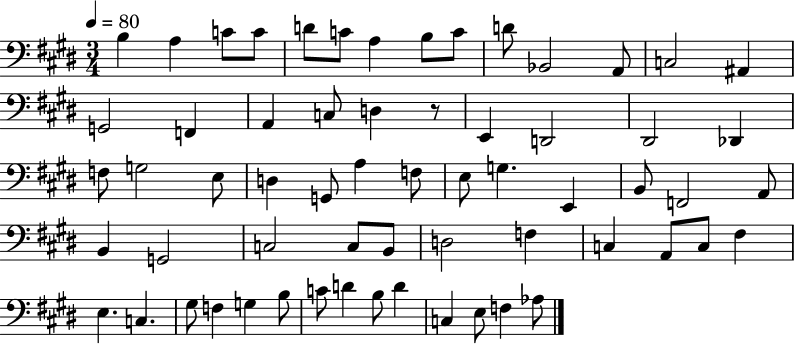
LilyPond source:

{
  \clef bass
  \numericTimeSignature
  \time 3/4
  \key e \major
  \tempo 4 = 80
  b4 a4 c'8 c'8 | d'8 c'8 a4 b8 c'8 | d'8 bes,2 a,8 | c2 ais,4 | \break g,2 f,4 | a,4 c8 d4 r8 | e,4 d,2 | dis,2 des,4 | \break f8 g2 e8 | d4 g,8 a4 f8 | e8 g4. e,4 | b,8 f,2 a,8 | \break b,4 g,2 | c2 c8 b,8 | d2 f4 | c4 a,8 c8 fis4 | \break e4. c4. | gis8 f4 g4 b8 | c'8 d'4 b8 d'4 | c4 e8 f4 aes8 | \break \bar "|."
}